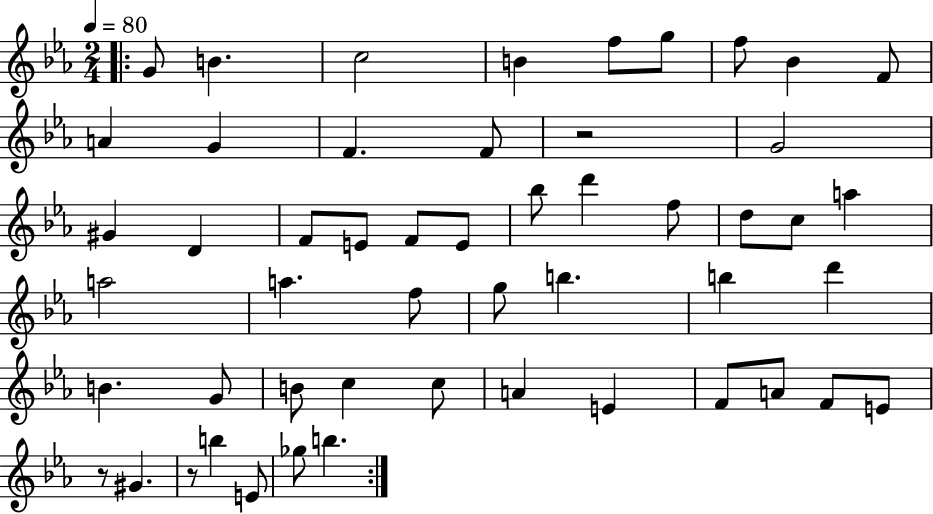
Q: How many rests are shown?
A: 3